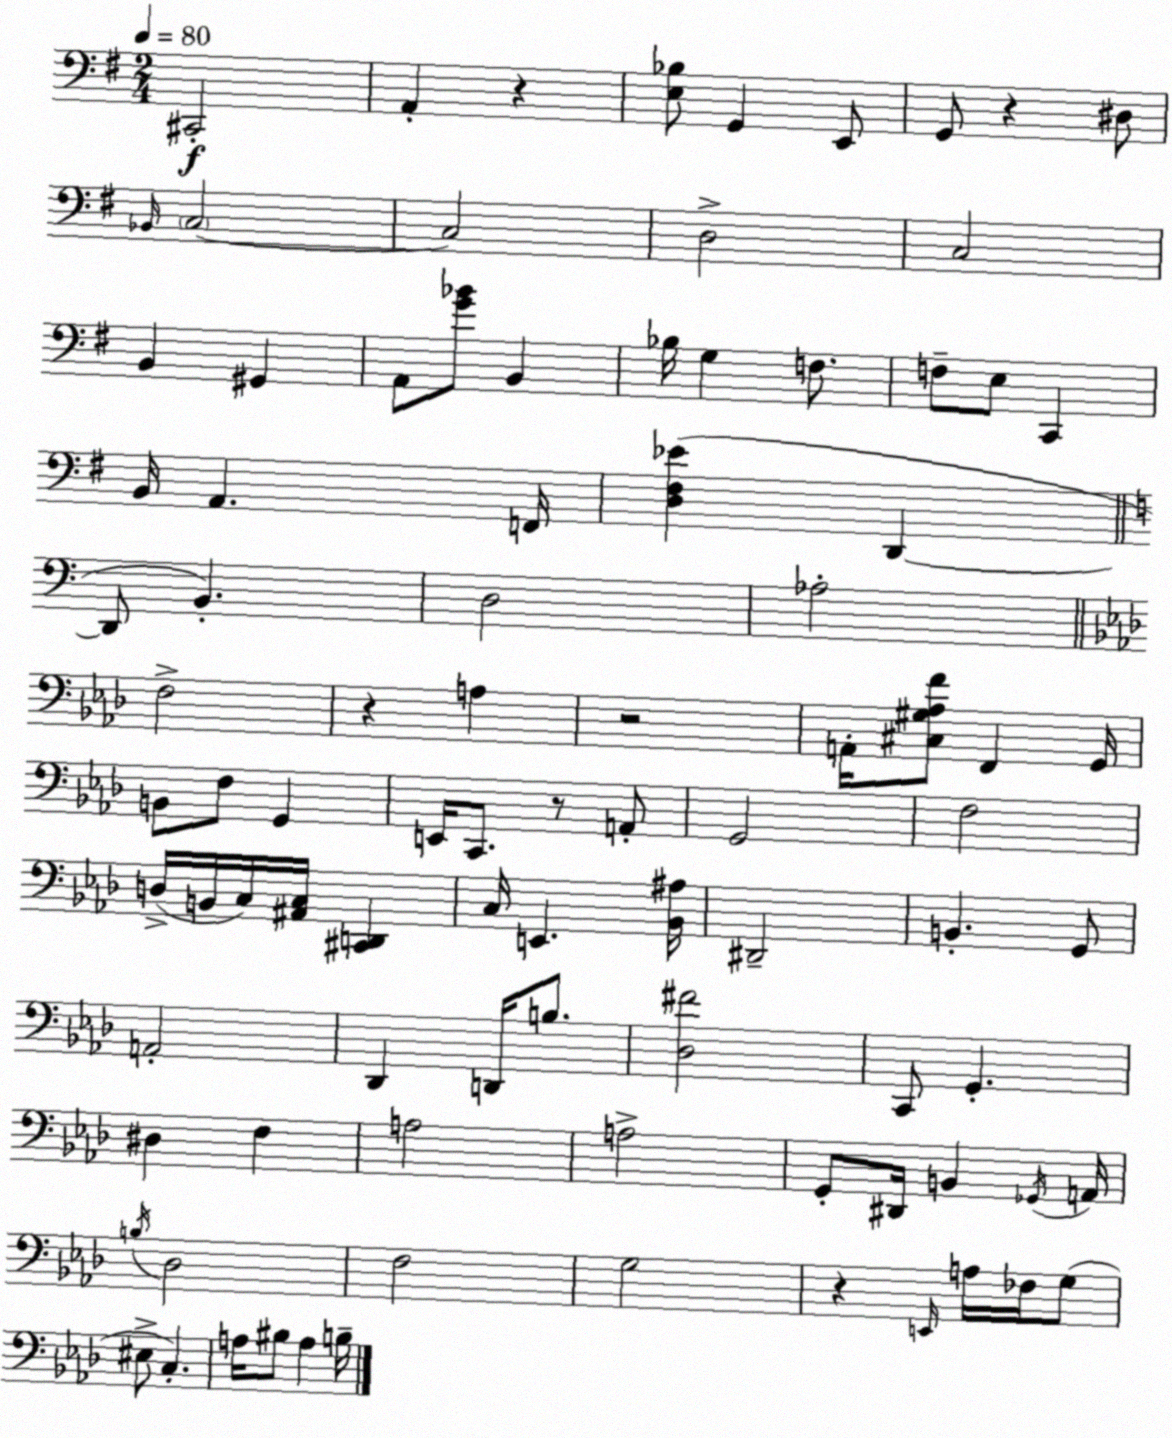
X:1
T:
M:2/4
L:1/8
Q:1/4=80
K:Em clef=bass
!f!.^C,,4 | .A,,2 z2 | [E,_B,] G,,2 E,, | G,, z2 ^D, |
{_B,,/2} C,4- | C,4 | !accent!D,4 | C,4 |
B,,2 ^G,,2 | A,, [G_B] =B,,2 | _B,/2 G,2 =F,3/2 | !tenuto!=F, E, C,,2 |
B,,/2 A,,3 =F,,/2 | ([D,F,_E]2 D,,2- ||
K:C clef=bass
D,, .B,,3) | D,4 | ._A,4 ||
K:Ab clef=bass
!accent!F,4 | z2 =A,2 | z4 | .=A,,/2 [^C,^G,_A,F] F,,2 =G,,/2 |
=B,, F, G,,2 | =E,,/2 C,,3/2 z .=A,, | G,,4 | F,4 |
(!accent!=D,/2 =B,,/2 C,/2) [^A,,C,]/2 [^C,,=D,,]2 | C,/2 =E,,3 [B,,^A,]/2 | !tenuto!^D,,4 | .=B,,3 G,, |
.=A,,4 | D,,2 =D,,/2 =B,3/2 | [D,^F]4 | C,, .G,,3 |
^D,2 F,2 | =A,4 | !accent!=A,4 | .G,, ^D,,/2 =B,,2 {/_G,,/2} =A,,/2 |
{/=B,/2} D,4 | F,4 | G,4 | z2 {=E,,/2} =A,/2 _F,/2 (G, |
!accent!^E, .C,3) | =A,/2 ^B, =A,2 !tenuto!=B,/2 |]